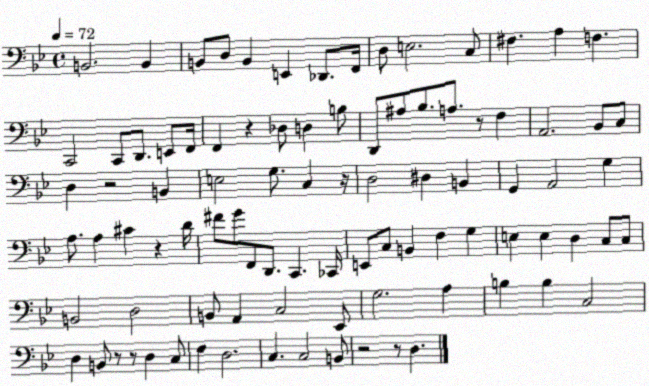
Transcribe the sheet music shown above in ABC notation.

X:1
T:
M:C
L:1/8
Q:1/4=72
K:Bb clef=bass
=B,,6 =B,,2 | =B,, D, =B,,2 =E,,2 _D,,3/2 F,,/2 | D, =E,6 C, | ^F,3 A,2 =F,3 |
C,,4 C,, D,,3/2 =E,, F,,/2 | F,,2 z2 _D, =D,2 =B, | D,, ^A, B,3/2 =A,3/2 z F,2 | A,,6 B,, C, |
D,2 z4 =B,,2 | =E,4 G,3/2 C,2 z/2 | D,4 ^D,2 =B,,2 | G,,2 A,,4 G,2 |
A,3/2 A,2 ^C2 z2 D/2 | ^F G =F,, D,,3/2 C,,3 _C,,/2 | =E,, C, =B,,2 F,2 G,2 | =E,2 =E,2 D,2 C, C, |
=B,,4 D,4 | =B,, A,,2 C,4 E,, | G,6 A,2 | =B,2 =B,2 C,4 |
D,2 =B,, z z D,2 C, | F,2 D,6 | C,3 C,4 =B,, | z4 z D,3 |]